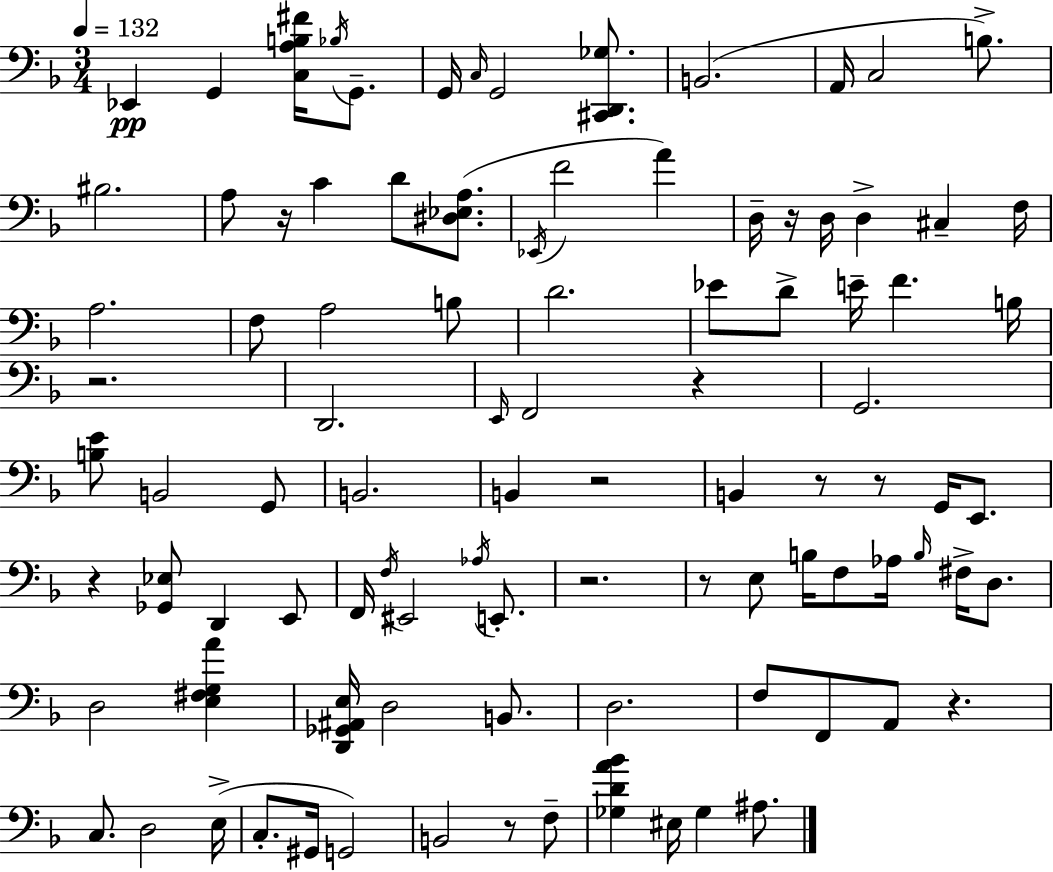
Eb2/q G2/q [C3,A3,B3,F#4]/s {Bb3/s} G2/e. G2/s {C3/s} G2/h [C#2,D2,Gb3]/e. B2/h. A2/s C3/h B3/e. B#3/h. A3/e R/s C4/q D4/e [D#3,Eb3,A3]/e. {Eb2/s} F4/h A4/q D3/s R/s D3/s D3/q C#3/q F3/s A3/h. F3/e A3/h B3/e D4/h. Eb4/e D4/e E4/s F4/q. B3/s R/h. D2/h. {E2/s} F2/h R/q G2/h. [B3,E4]/e B2/h G2/e B2/h. B2/q R/h B2/q R/e R/e G2/s E2/e. R/q [Gb2,Eb3]/e D2/q E2/e F2/s {F3/s} E#2/h {Ab3/s} E2/e. R/h. R/e E3/e B3/s F3/e Ab3/s {B3/s} F#3/s D3/e. D3/h [E3,F#3,G3,A4]/q [D2,Gb2,A#2,E3]/s D3/h B2/e. D3/h. F3/e F2/e A2/e R/q. C3/e. D3/h E3/s C3/e. G#2/s G2/h B2/h R/e F3/e [Gb3,D4,A4,Bb4]/q E#3/s Gb3/q A#3/e.